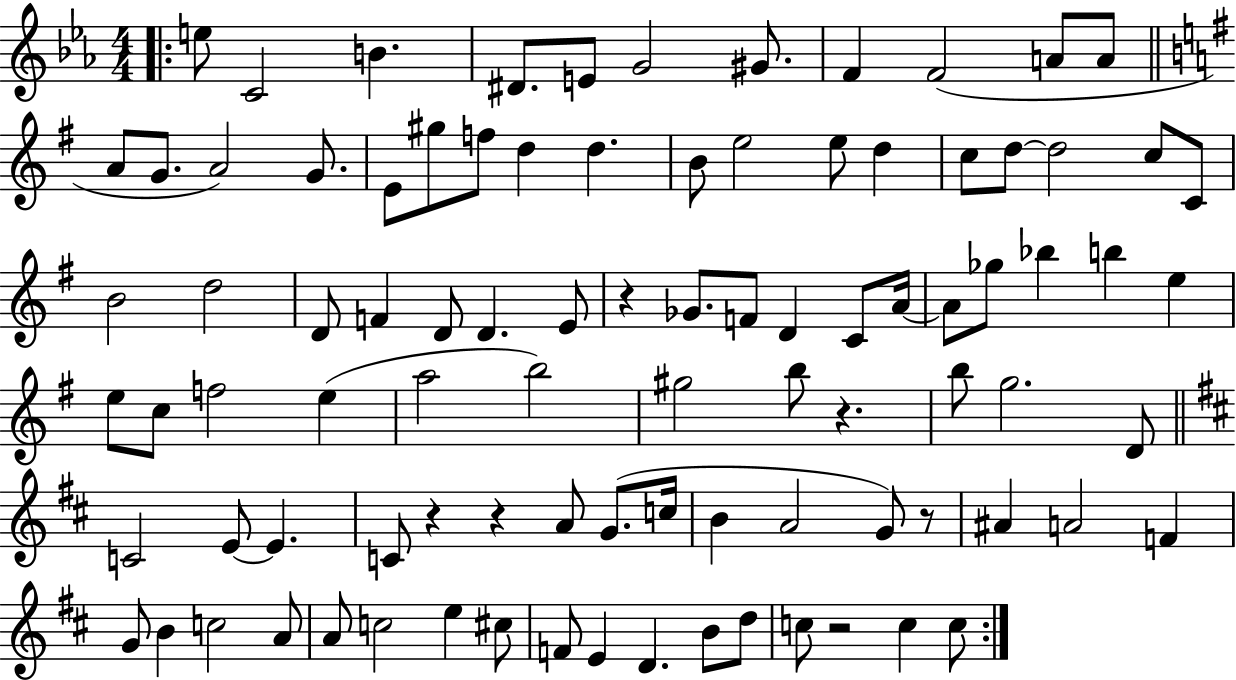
{
  \clef treble
  \numericTimeSignature
  \time 4/4
  \key ees \major
  \repeat volta 2 { \bar ".|:" e''8 c'2 b'4. | dis'8. e'8 g'2 gis'8. | f'4 f'2( a'8 a'8 | \bar "||" \break \key g \major a'8 g'8. a'2) g'8. | e'8 gis''8 f''8 d''4 d''4. | b'8 e''2 e''8 d''4 | c''8 d''8~ d''2 c''8 c'8 | \break b'2 d''2 | d'8 f'4 d'8 d'4. e'8 | r4 ges'8. f'8 d'4 c'8 a'16~ | a'8 ges''8 bes''4 b''4 e''4 | \break e''8 c''8 f''2 e''4( | a''2 b''2) | gis''2 b''8 r4. | b''8 g''2. d'8 | \break \bar "||" \break \key d \major c'2 e'8~ e'4. | c'8 r4 r4 a'8 g'8.( c''16 | b'4 a'2 g'8) r8 | ais'4 a'2 f'4 | \break g'8 b'4 c''2 a'8 | a'8 c''2 e''4 cis''8 | f'8 e'4 d'4. b'8 d''8 | c''8 r2 c''4 c''8 | \break }
}